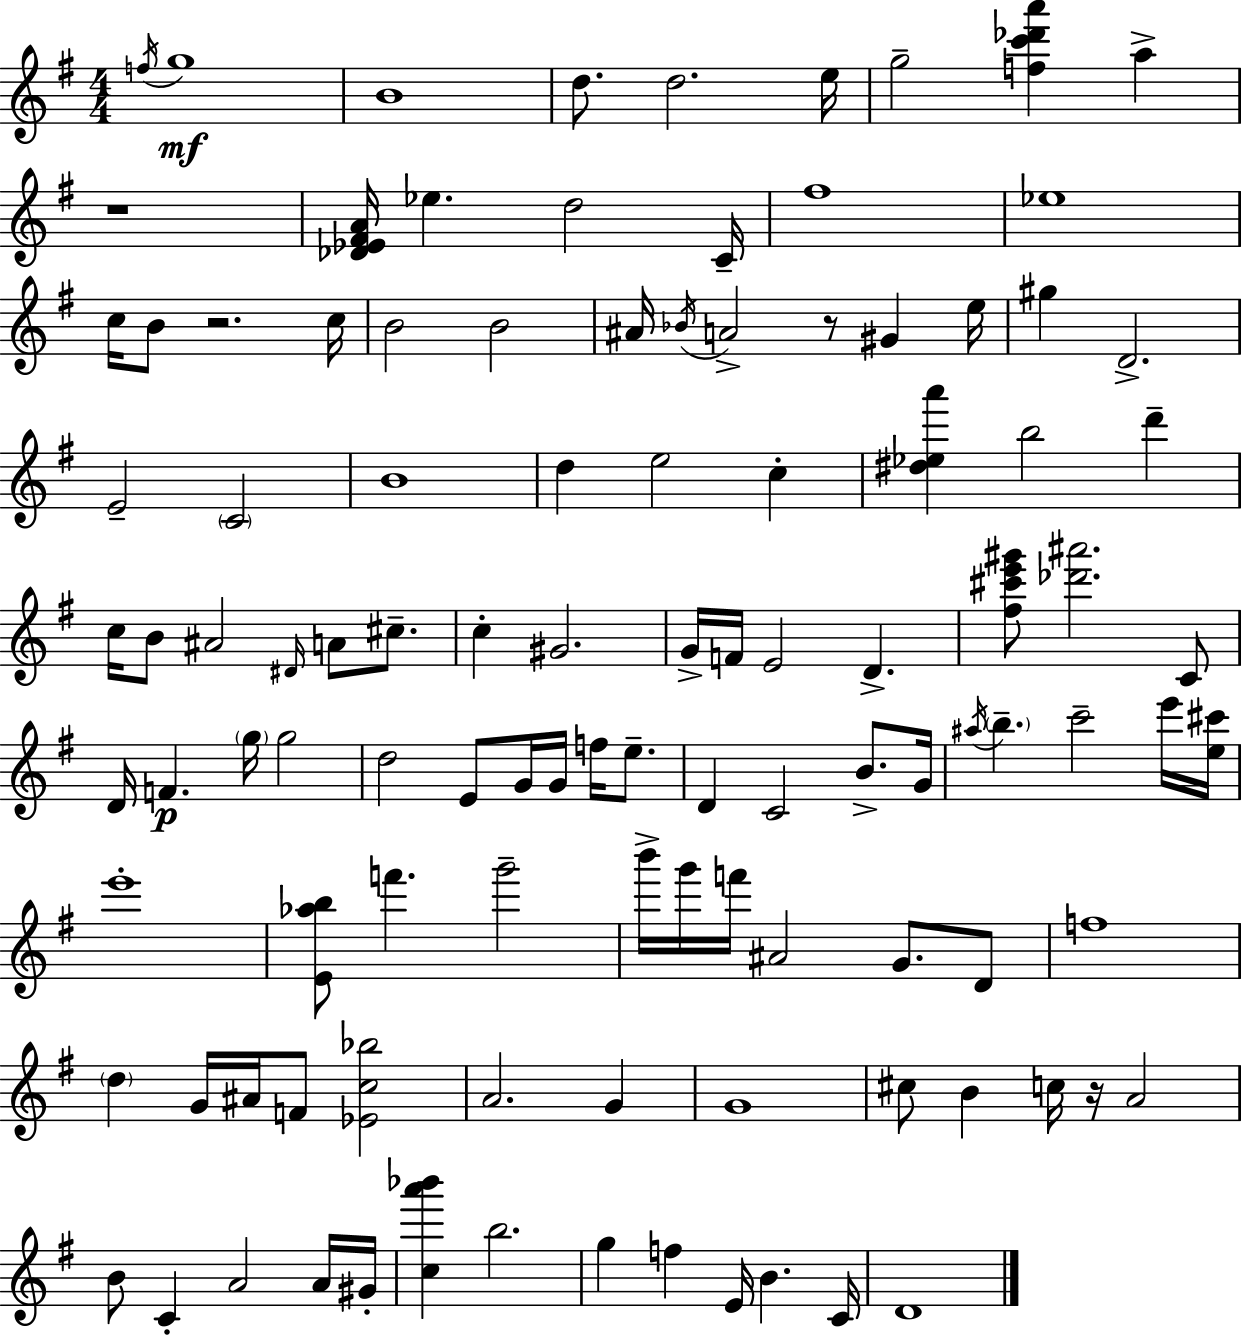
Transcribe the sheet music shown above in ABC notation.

X:1
T:
M:4/4
L:1/8
K:Em
{/=f/2} !mf!g8 | B8 | d3/2 d6 e/2 | !tenuto!g4 [=fc'_d'a']2 !accent!a2 |
z8 | [_D_EFA]/2 _e3 =d4 !tenuto!C/2 | f8 | _e8 |
c/2 B z6 c/2 | B4 B4 | ^A/2 {/_B/2} !accent!=A4 z ^G2 e/2 | ^g2 !accent!D6 |
!tenuto!E4 C4 | B8 | d2 e4 .c2 | [^d_ea']2 b4 !tenuto!=d'2 |
c/2 B ^A4 {^D/2} =A !tenuto!^c3/2 | .c2 ^G6 | !accent!G/2 =F/2 E4 !accent!D3 | [f^c'e'^g'] [_d'^a']6 =C |
D/2 !p!=F3 g/2 g4 | d4 E G/2 G/2 =f/2 !tenuto!e3/2 | D2 C4 !accent!B3/2 G/2 | {/^a/2} !tenuto!b3 !tenuto!c'4 e'/2 [e^c']/2 |
.e'8 | [E_ab] =f'3 !tenuto!g'4 | !accent!b'/2 g'/2 =f'/2 ^A4 G3/2 D | =f8 |
d2 G/2 ^A/2 =F [_Ec_b]4 | A6 G2 | G8 | ^c B2 =c/2 z/2 A4 |
B .C2 A4 A/2 .^G/2 | [ca'_b']2 =b6 | g2 =f2 E/2 B3 C/2 | D8 |]